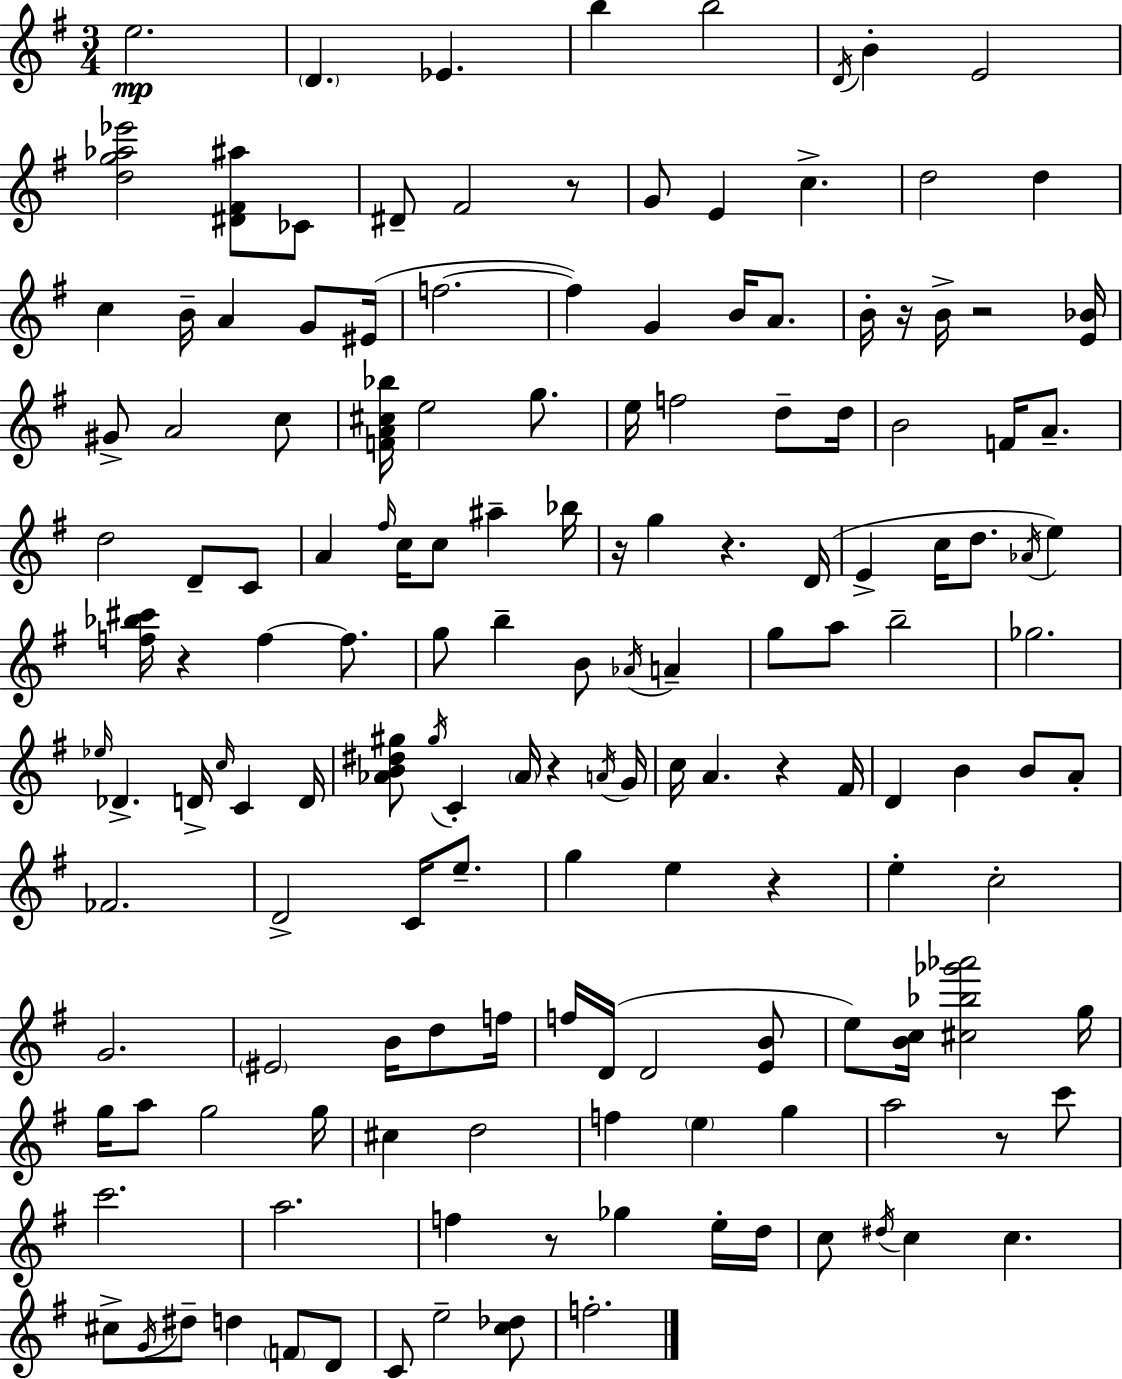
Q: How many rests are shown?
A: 11